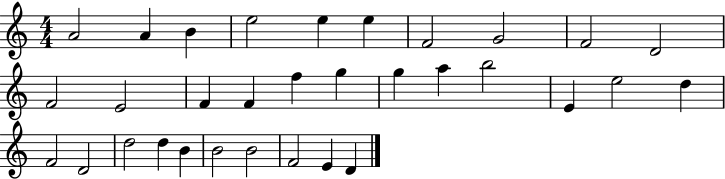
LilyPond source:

{
  \clef treble
  \numericTimeSignature
  \time 4/4
  \key c \major
  a'2 a'4 b'4 | e''2 e''4 e''4 | f'2 g'2 | f'2 d'2 | \break f'2 e'2 | f'4 f'4 f''4 g''4 | g''4 a''4 b''2 | e'4 e''2 d''4 | \break f'2 d'2 | d''2 d''4 b'4 | b'2 b'2 | f'2 e'4 d'4 | \break \bar "|."
}